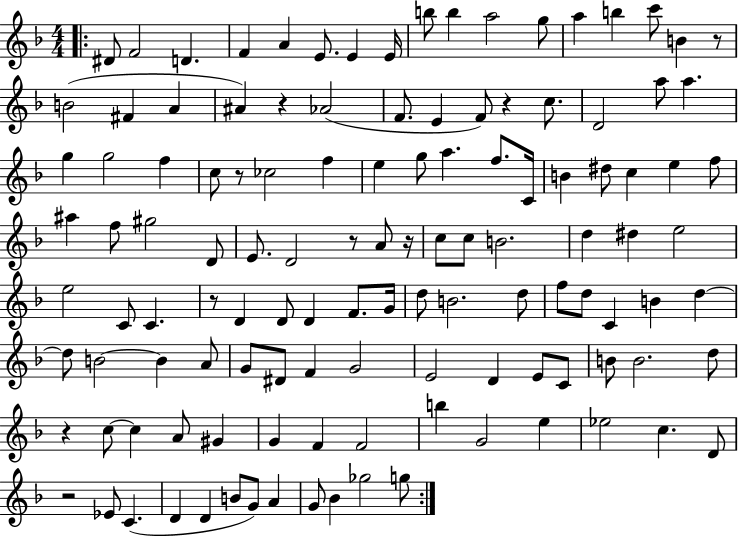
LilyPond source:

{
  \clef treble
  \numericTimeSignature
  \time 4/4
  \key f \major
  \repeat volta 2 { \bar ".|:" dis'8 f'2 d'4. | f'4 a'4 e'8. e'4 e'16 | b''8 b''4 a''2 g''8 | a''4 b''4 c'''8 b'4 r8 | \break b'2( fis'4 a'4 | ais'4) r4 aes'2( | f'8. e'4 f'8) r4 c''8. | d'2 a''8 a''4. | \break g''4 g''2 f''4 | c''8 r8 ces''2 f''4 | e''4 g''8 a''4. f''8. c'16 | b'4 dis''8 c''4 e''4 f''8 | \break ais''4 f''8 gis''2 d'8 | e'8. d'2 r8 a'8 r16 | c''8 c''8 b'2. | d''4 dis''4 e''2 | \break e''2 c'8 c'4. | r8 d'4 d'8 d'4 f'8. g'16 | d''8 b'2. d''8 | f''8 d''8 c'4 b'4 d''4~ | \break d''8 b'2~ b'4 a'8 | g'8 dis'8 f'4 g'2 | e'2 d'4 e'8 c'8 | b'8 b'2. d''8 | \break r4 c''8~ c''4 a'8 gis'4 | g'4 f'4 f'2 | b''4 g'2 e''4 | ees''2 c''4. d'8 | \break r2 ees'8 c'4.( | d'4 d'4 b'8 g'8) a'4 | g'8 bes'4 ges''2 g''8 | }
}